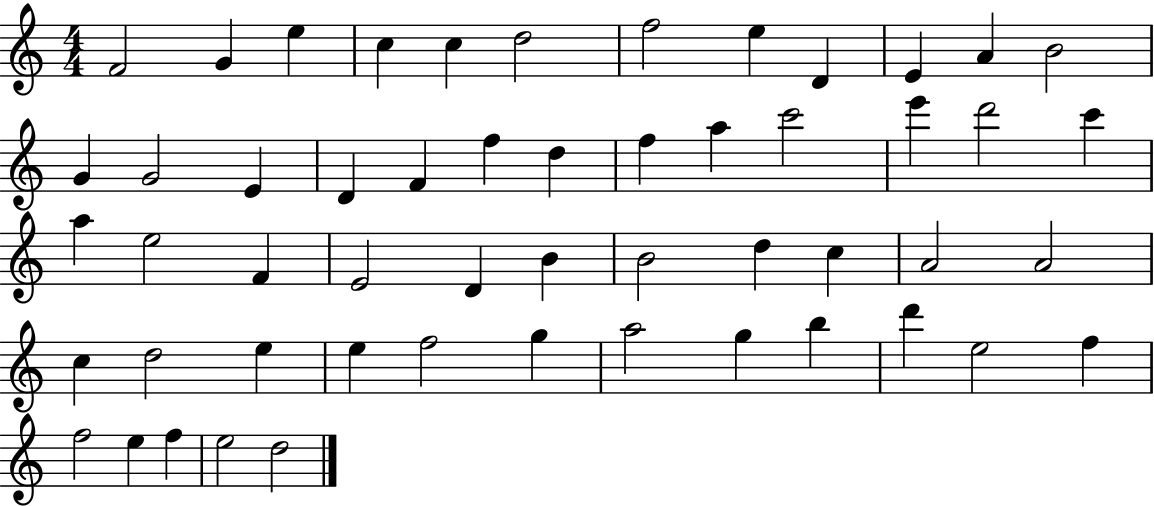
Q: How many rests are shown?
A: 0